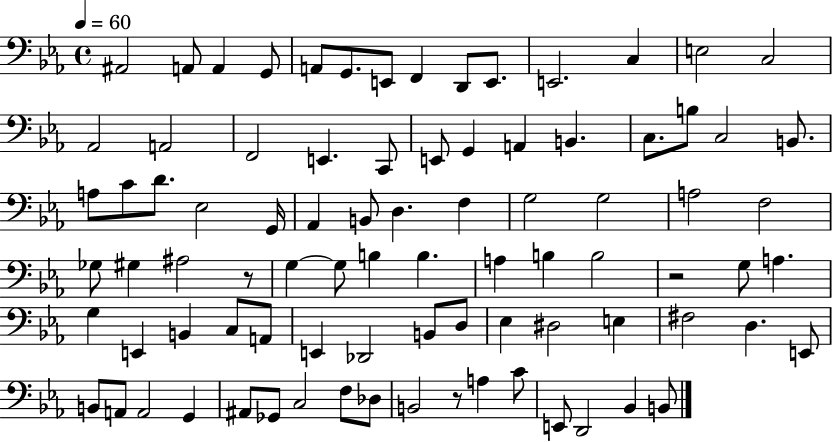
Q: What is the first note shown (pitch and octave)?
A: A#2